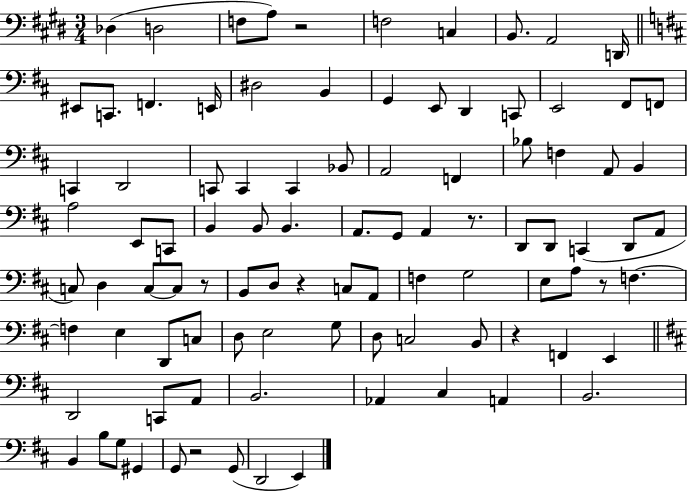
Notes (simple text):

Db3/q D3/h F3/e A3/e R/h F3/h C3/q B2/e. A2/h D2/s E#2/e C2/e. F2/q. E2/s D#3/h B2/q G2/q E2/e D2/q C2/e E2/h F#2/e F2/e C2/q D2/h C2/e C2/q C2/q Bb2/e A2/h F2/q Bb3/e F3/q A2/e B2/q A3/h E2/e C2/e B2/q B2/e B2/q. A2/e. G2/e A2/q R/e. D2/e D2/e C2/q D2/e A2/e C3/e D3/q C3/e C3/e R/e B2/e D3/e R/q C3/e A2/e F3/q G3/h E3/e A3/e R/e F3/q. F3/q E3/q D2/e C3/e D3/e E3/h G3/e D3/e C3/h B2/e R/q F2/q E2/q D2/h C2/e A2/e B2/h. Ab2/q C#3/q A2/q B2/h. B2/q B3/e G3/e G#2/q G2/e R/h G2/e D2/h E2/q